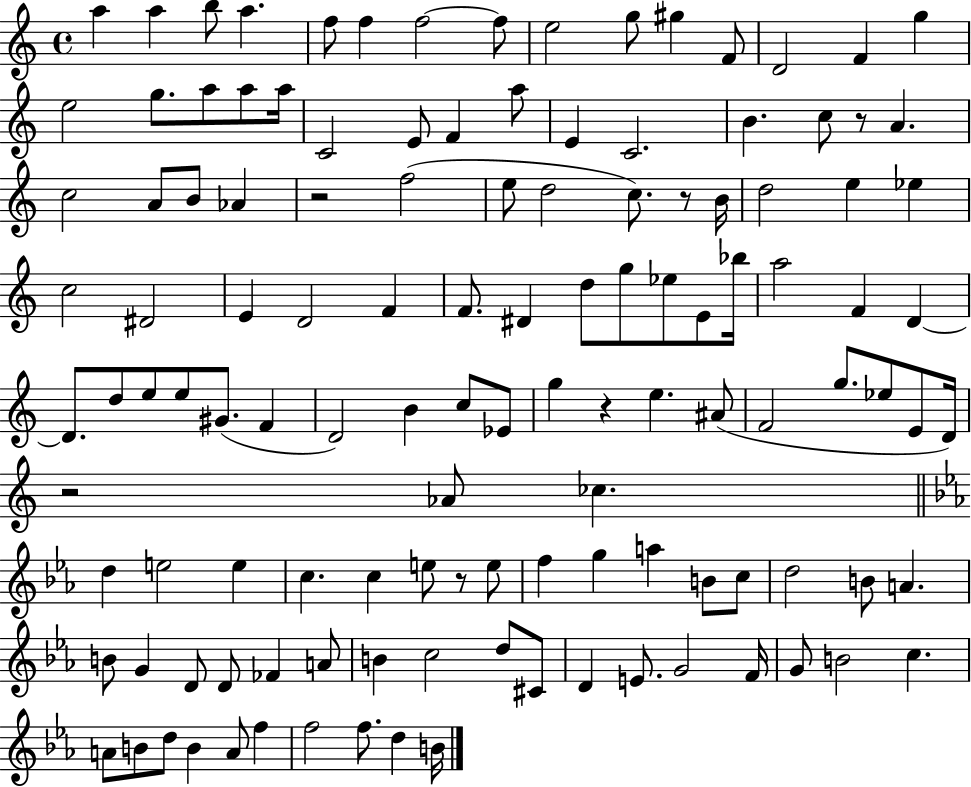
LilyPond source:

{
  \clef treble
  \time 4/4
  \defaultTimeSignature
  \key c \major
  a''4 a''4 b''8 a''4. | f''8 f''4 f''2~ f''8 | e''2 g''8 gis''4 f'8 | d'2 f'4 g''4 | \break e''2 g''8. a''8 a''8 a''16 | c'2 e'8 f'4 a''8 | e'4 c'2. | b'4. c''8 r8 a'4. | \break c''2 a'8 b'8 aes'4 | r2 f''2( | e''8 d''2 c''8.) r8 b'16 | d''2 e''4 ees''4 | \break c''2 dis'2 | e'4 d'2 f'4 | f'8. dis'4 d''8 g''8 ees''8 e'8 bes''16 | a''2 f'4 d'4~ | \break d'8. d''8 e''8 e''8 gis'8.( f'4 | d'2) b'4 c''8 ees'8 | g''4 r4 e''4. ais'8( | f'2 g''8. ees''8 e'8 d'16) | \break r2 aes'8 ces''4. | \bar "||" \break \key c \minor d''4 e''2 e''4 | c''4. c''4 e''8 r8 e''8 | f''4 g''4 a''4 b'8 c''8 | d''2 b'8 a'4. | \break b'8 g'4 d'8 d'8 fes'4 a'8 | b'4 c''2 d''8 cis'8 | d'4 e'8. g'2 f'16 | g'8 b'2 c''4. | \break a'8 b'8 d''8 b'4 a'8 f''4 | f''2 f''8. d''4 b'16 | \bar "|."
}